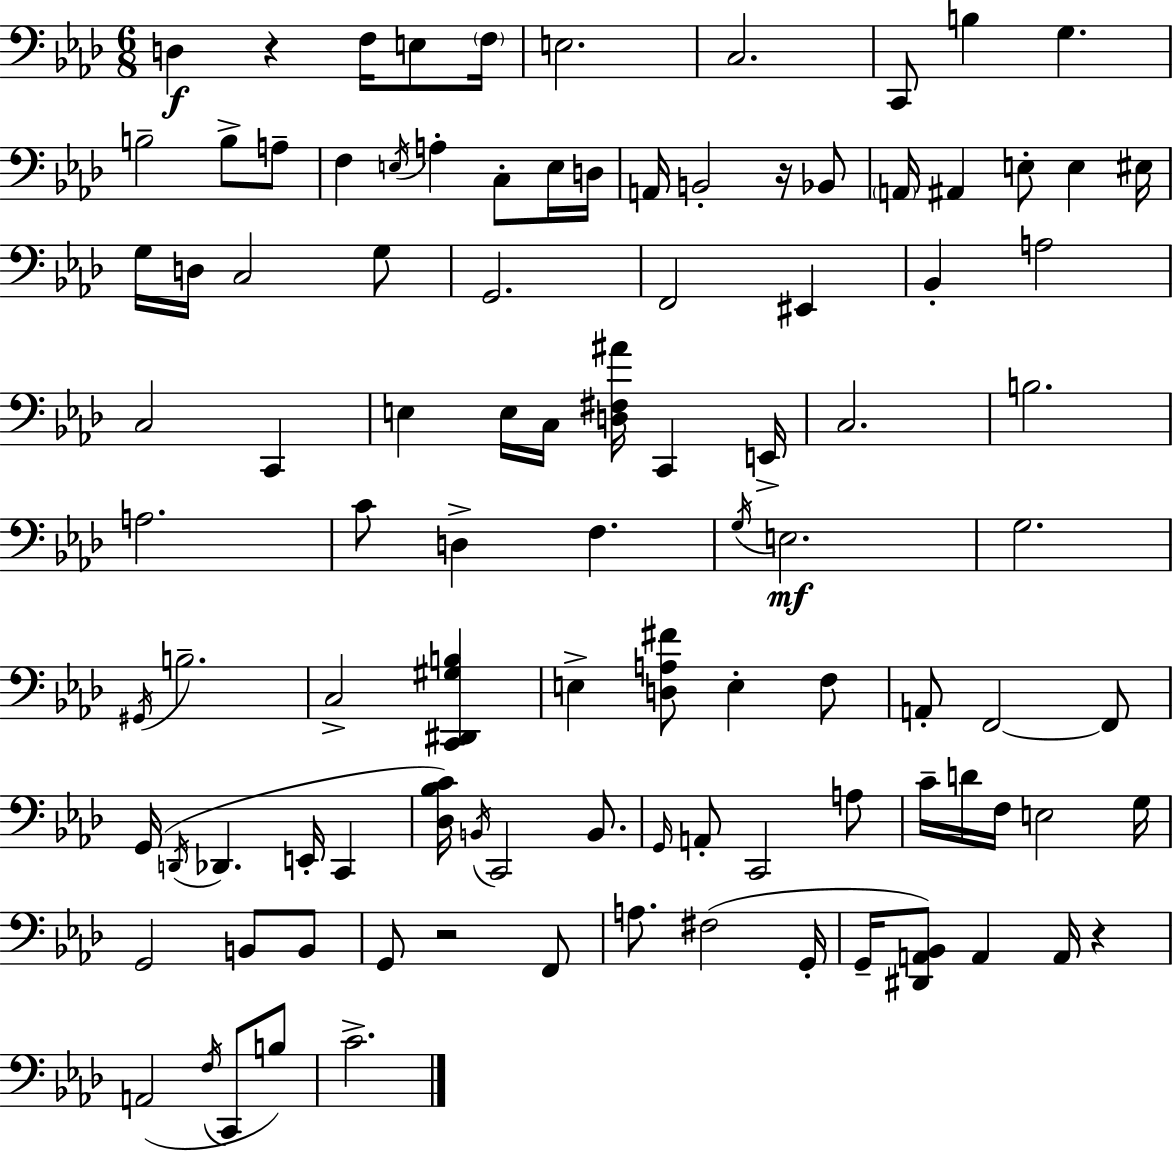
{
  \clef bass
  \numericTimeSignature
  \time 6/8
  \key f \minor
  d4\f r4 f16 e8 \parenthesize f16 | e2. | c2. | c,8 b4 g4. | \break b2-- b8-> a8-- | f4 \acciaccatura { e16 } a4-. c8-. e16 d16 | a,16 b,2-. r16 bes,8 | \parenthesize a,16 ais,4 e8-. e4 eis16 | \break g16 d16 c2 g8 | g,2. | f,2 eis,4 | bes,4-. a2 | \break c2 c,4 | e4 e16 c16 <d fis ais'>16 c,4 e,16-> | c2. | b2. | \break a2. | c'8 d4-> f4. | \acciaccatura { g16 }\mf e2. | g2. | \break \acciaccatura { gis,16 } b2.-- | c2-> <c, dis, gis b>4 | e4-> <d a fis'>8 e4-. f8 | a,8-. f,2~ f,8 | \break g,16( \acciaccatura { d,16 } des,4. e,16-. c,4 | <des bes c'>16) \acciaccatura { b,16 } c,2 b,8. | \grace { g,16 } a,8-. c,2 a8 | c'16-- d'16 f16 e2 g16 | \break g,2 b,8 b,8 | g,8 r2 f,8 | a8. fis2( g,16-. | g,16-- <dis, a, bes,>8) a,4 a,16 r4 | \break a,2( \acciaccatura { f16 } c,8 b8) | c'2.-> | \bar "|."
}